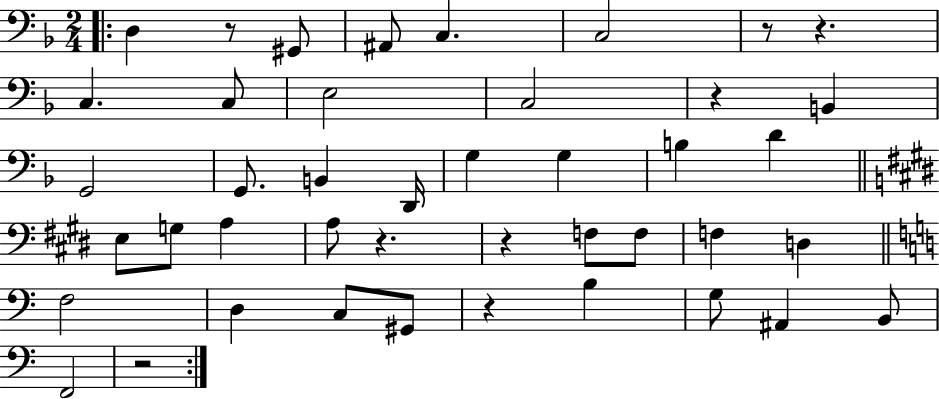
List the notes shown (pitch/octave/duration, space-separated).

D3/q R/e G#2/e A#2/e C3/q. C3/h R/e R/q. C3/q. C3/e E3/h C3/h R/q B2/q G2/h G2/e. B2/q D2/s G3/q G3/q B3/q D4/q E3/e G3/e A3/q A3/e R/q. R/q F3/e F3/e F3/q D3/q F3/h D3/q C3/e G#2/e R/q B3/q G3/e A#2/q B2/e F2/h R/h